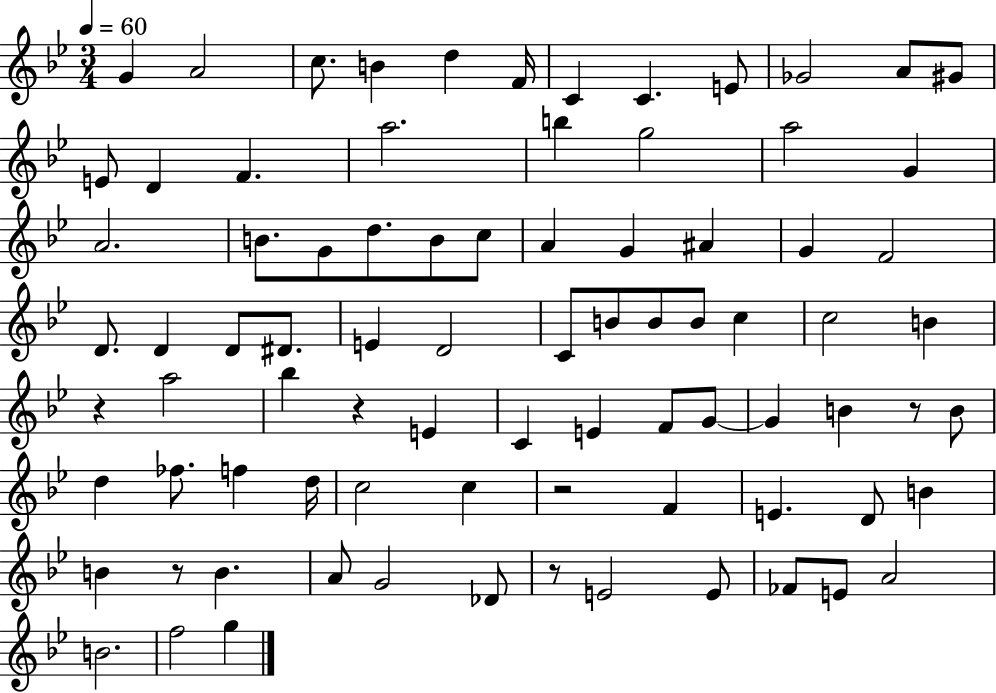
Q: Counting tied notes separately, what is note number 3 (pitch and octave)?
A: C5